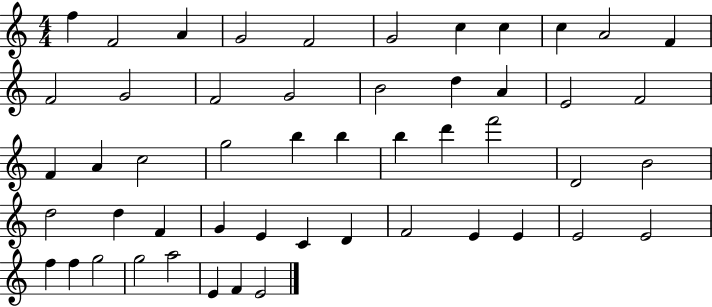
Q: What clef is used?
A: treble